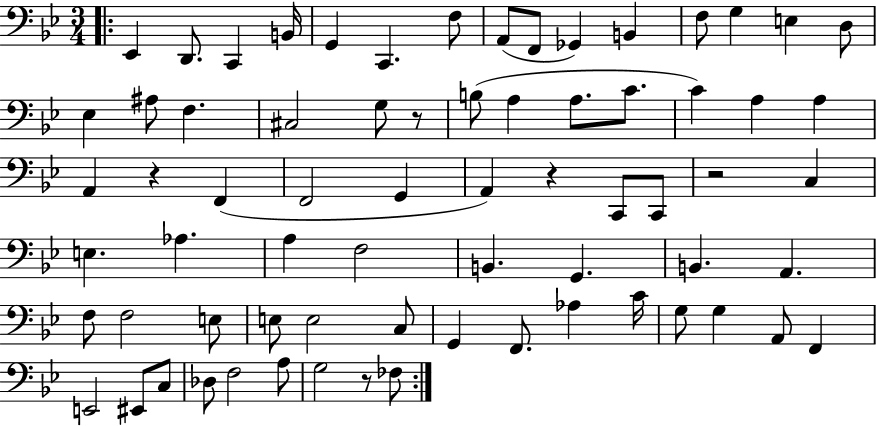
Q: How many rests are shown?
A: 5